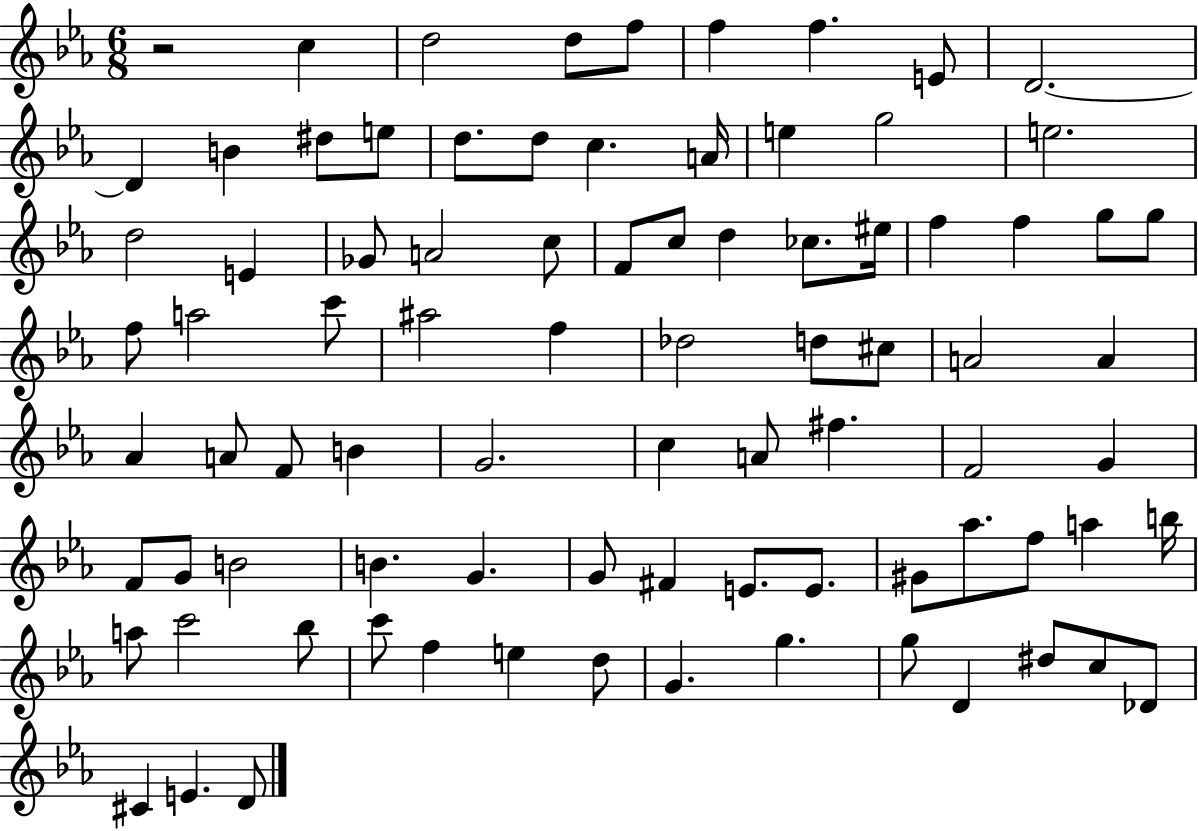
R/h C5/q D5/h D5/e F5/e F5/q F5/q. E4/e D4/h. D4/q B4/q D#5/e E5/e D5/e. D5/e C5/q. A4/s E5/q G5/h E5/h. D5/h E4/q Gb4/e A4/h C5/e F4/e C5/e D5/q Cb5/e. E#5/s F5/q F5/q G5/e G5/e F5/e A5/h C6/e A#5/h F5/q Db5/h D5/e C#5/e A4/h A4/q Ab4/q A4/e F4/e B4/q G4/h. C5/q A4/e F#5/q. F4/h G4/q F4/e G4/e B4/h B4/q. G4/q. G4/e F#4/q E4/e. E4/e. G#4/e Ab5/e. F5/e A5/q B5/s A5/e C6/h Bb5/e C6/e F5/q E5/q D5/e G4/q. G5/q. G5/e D4/q D#5/e C5/e Db4/e C#4/q E4/q. D4/e